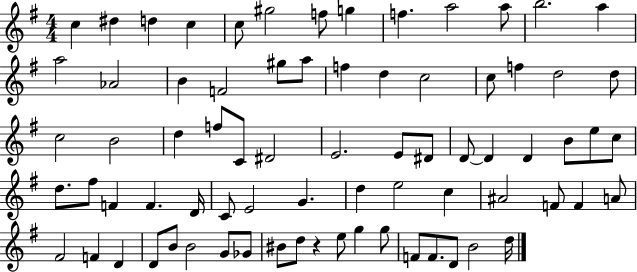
{
  \clef treble
  \numericTimeSignature
  \time 4/4
  \key g \major
  c''4 dis''4 d''4 c''4 | c''8 gis''2 f''8 g''4 | f''4. a''2 a''8 | b''2. a''4 | \break a''2 aes'2 | b'4 f'2 gis''8 a''8 | f''4 d''4 c''2 | c''8 f''4 d''2 d''8 | \break c''2 b'2 | d''4 f''8 c'8 dis'2 | e'2. e'8 dis'8 | d'8~ d'4 d'4 b'8 e''8 c''8 | \break d''8. fis''8 f'4 f'4. d'16 | c'8 e'2 g'4. | d''4 e''2 c''4 | ais'2 f'8 f'4 a'8 | \break fis'2 f'4 d'4 | d'8 b'8 b'2 g'8 ges'8 | bis'8 d''8 r4 e''8 g''4 g''8 | f'8 f'8. d'8 b'2 d''16 | \break \bar "|."
}